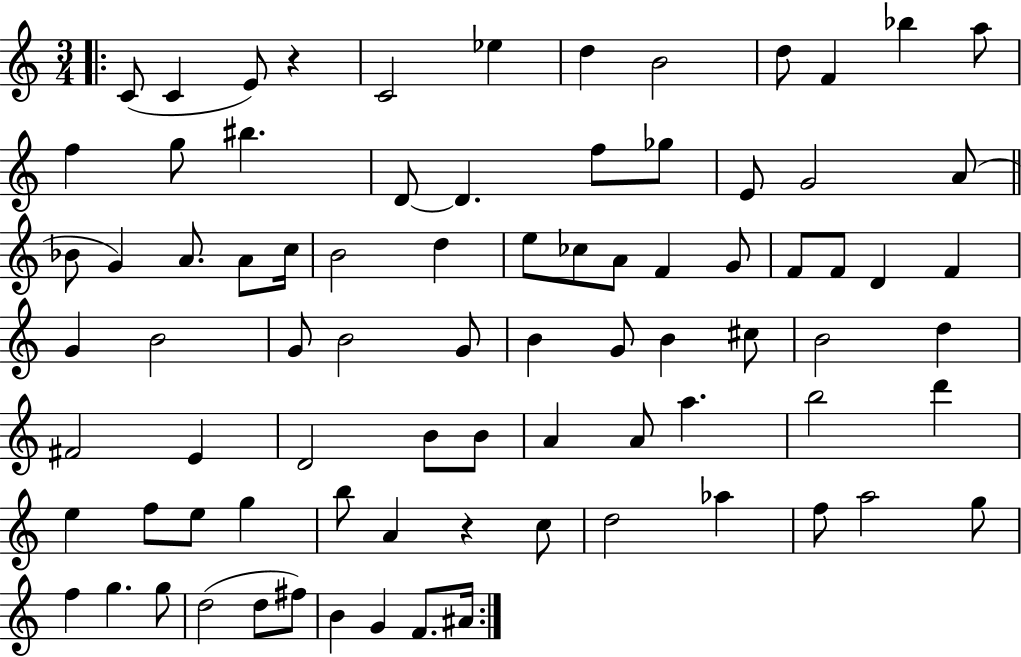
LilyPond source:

{
  \clef treble
  \numericTimeSignature
  \time 3/4
  \key c \major
  \repeat volta 2 { \bar ".|:" c'8( c'4 e'8) r4 | c'2 ees''4 | d''4 b'2 | d''8 f'4 bes''4 a''8 | \break f''4 g''8 bis''4. | d'8~ d'4. f''8 ges''8 | e'8 g'2 a'8( | \bar "||" \break \key a \minor bes'8 g'4) a'8. a'8 c''16 | b'2 d''4 | e''8 ces''8 a'8 f'4 g'8 | f'8 f'8 d'4 f'4 | \break g'4 b'2 | g'8 b'2 g'8 | b'4 g'8 b'4 cis''8 | b'2 d''4 | \break fis'2 e'4 | d'2 b'8 b'8 | a'4 a'8 a''4. | b''2 d'''4 | \break e''4 f''8 e''8 g''4 | b''8 a'4 r4 c''8 | d''2 aes''4 | f''8 a''2 g''8 | \break f''4 g''4. g''8 | d''2( d''8 fis''8) | b'4 g'4 f'8. ais'16 | }
}